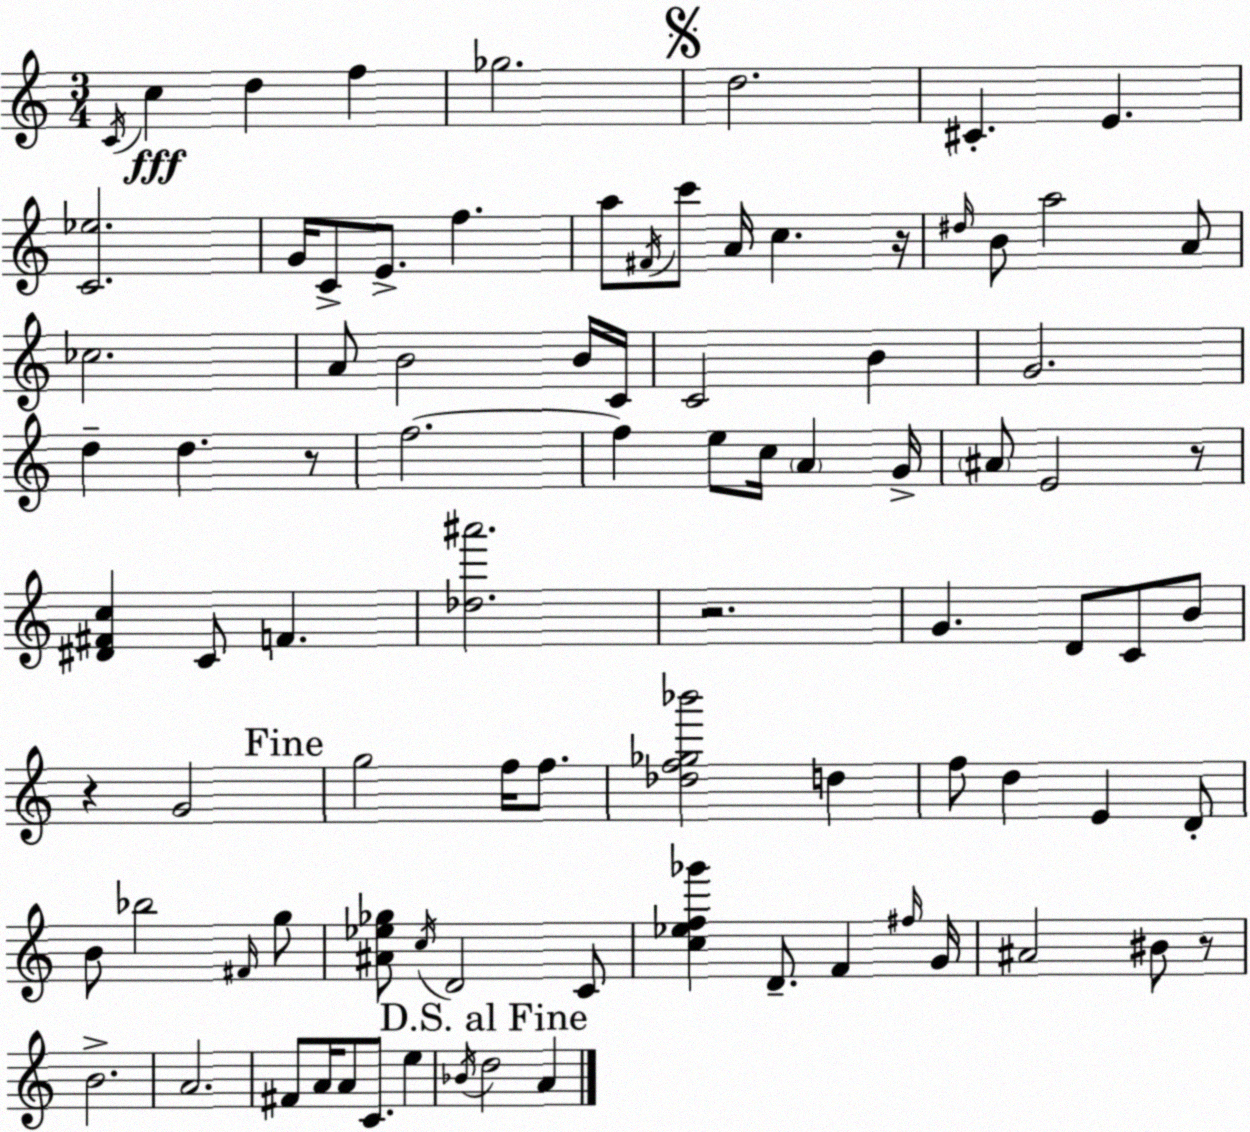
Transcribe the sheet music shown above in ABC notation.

X:1
T:
M:3/4
L:1/8
K:C
{/C/2} !fff!c2 d2 f2 | _g6 !segno!| d6 | .^C3 E3 |
[C_e]6 | G/2 !accent!C !accent!E3/2 f3 | a {/^F/2} c' A/2 c3 z/2 | {^d/2} B a4 A |
_c6 | A B4 B/2 C/2 | C4 B2 | G6 |
!tenuto!d2 d3 z | f6- | f2 e c/2 A2 !accent!G/2 | ^A E4 z |
[^D^Fc]2 C =F3 | [_d^a']6 | z6 | G3 D C B |
z2 G4 "^Fine"| g4 f/2 f3/2 | [_df_g_b']4 =d2 | f d2 E2 .D |
B _b4 {^F/2} g | [^A_e_g] {/c/2} D4 C | [c_ef_g']2 !tenuto!D3/2 F2 {^f/2} =G/2 | ^A4 ^B z |
!accent!B6 | A6 | ^F A/2 A C3/2 e2 | {/_B/2} d4 A2 "^D.S. al Fine"|]